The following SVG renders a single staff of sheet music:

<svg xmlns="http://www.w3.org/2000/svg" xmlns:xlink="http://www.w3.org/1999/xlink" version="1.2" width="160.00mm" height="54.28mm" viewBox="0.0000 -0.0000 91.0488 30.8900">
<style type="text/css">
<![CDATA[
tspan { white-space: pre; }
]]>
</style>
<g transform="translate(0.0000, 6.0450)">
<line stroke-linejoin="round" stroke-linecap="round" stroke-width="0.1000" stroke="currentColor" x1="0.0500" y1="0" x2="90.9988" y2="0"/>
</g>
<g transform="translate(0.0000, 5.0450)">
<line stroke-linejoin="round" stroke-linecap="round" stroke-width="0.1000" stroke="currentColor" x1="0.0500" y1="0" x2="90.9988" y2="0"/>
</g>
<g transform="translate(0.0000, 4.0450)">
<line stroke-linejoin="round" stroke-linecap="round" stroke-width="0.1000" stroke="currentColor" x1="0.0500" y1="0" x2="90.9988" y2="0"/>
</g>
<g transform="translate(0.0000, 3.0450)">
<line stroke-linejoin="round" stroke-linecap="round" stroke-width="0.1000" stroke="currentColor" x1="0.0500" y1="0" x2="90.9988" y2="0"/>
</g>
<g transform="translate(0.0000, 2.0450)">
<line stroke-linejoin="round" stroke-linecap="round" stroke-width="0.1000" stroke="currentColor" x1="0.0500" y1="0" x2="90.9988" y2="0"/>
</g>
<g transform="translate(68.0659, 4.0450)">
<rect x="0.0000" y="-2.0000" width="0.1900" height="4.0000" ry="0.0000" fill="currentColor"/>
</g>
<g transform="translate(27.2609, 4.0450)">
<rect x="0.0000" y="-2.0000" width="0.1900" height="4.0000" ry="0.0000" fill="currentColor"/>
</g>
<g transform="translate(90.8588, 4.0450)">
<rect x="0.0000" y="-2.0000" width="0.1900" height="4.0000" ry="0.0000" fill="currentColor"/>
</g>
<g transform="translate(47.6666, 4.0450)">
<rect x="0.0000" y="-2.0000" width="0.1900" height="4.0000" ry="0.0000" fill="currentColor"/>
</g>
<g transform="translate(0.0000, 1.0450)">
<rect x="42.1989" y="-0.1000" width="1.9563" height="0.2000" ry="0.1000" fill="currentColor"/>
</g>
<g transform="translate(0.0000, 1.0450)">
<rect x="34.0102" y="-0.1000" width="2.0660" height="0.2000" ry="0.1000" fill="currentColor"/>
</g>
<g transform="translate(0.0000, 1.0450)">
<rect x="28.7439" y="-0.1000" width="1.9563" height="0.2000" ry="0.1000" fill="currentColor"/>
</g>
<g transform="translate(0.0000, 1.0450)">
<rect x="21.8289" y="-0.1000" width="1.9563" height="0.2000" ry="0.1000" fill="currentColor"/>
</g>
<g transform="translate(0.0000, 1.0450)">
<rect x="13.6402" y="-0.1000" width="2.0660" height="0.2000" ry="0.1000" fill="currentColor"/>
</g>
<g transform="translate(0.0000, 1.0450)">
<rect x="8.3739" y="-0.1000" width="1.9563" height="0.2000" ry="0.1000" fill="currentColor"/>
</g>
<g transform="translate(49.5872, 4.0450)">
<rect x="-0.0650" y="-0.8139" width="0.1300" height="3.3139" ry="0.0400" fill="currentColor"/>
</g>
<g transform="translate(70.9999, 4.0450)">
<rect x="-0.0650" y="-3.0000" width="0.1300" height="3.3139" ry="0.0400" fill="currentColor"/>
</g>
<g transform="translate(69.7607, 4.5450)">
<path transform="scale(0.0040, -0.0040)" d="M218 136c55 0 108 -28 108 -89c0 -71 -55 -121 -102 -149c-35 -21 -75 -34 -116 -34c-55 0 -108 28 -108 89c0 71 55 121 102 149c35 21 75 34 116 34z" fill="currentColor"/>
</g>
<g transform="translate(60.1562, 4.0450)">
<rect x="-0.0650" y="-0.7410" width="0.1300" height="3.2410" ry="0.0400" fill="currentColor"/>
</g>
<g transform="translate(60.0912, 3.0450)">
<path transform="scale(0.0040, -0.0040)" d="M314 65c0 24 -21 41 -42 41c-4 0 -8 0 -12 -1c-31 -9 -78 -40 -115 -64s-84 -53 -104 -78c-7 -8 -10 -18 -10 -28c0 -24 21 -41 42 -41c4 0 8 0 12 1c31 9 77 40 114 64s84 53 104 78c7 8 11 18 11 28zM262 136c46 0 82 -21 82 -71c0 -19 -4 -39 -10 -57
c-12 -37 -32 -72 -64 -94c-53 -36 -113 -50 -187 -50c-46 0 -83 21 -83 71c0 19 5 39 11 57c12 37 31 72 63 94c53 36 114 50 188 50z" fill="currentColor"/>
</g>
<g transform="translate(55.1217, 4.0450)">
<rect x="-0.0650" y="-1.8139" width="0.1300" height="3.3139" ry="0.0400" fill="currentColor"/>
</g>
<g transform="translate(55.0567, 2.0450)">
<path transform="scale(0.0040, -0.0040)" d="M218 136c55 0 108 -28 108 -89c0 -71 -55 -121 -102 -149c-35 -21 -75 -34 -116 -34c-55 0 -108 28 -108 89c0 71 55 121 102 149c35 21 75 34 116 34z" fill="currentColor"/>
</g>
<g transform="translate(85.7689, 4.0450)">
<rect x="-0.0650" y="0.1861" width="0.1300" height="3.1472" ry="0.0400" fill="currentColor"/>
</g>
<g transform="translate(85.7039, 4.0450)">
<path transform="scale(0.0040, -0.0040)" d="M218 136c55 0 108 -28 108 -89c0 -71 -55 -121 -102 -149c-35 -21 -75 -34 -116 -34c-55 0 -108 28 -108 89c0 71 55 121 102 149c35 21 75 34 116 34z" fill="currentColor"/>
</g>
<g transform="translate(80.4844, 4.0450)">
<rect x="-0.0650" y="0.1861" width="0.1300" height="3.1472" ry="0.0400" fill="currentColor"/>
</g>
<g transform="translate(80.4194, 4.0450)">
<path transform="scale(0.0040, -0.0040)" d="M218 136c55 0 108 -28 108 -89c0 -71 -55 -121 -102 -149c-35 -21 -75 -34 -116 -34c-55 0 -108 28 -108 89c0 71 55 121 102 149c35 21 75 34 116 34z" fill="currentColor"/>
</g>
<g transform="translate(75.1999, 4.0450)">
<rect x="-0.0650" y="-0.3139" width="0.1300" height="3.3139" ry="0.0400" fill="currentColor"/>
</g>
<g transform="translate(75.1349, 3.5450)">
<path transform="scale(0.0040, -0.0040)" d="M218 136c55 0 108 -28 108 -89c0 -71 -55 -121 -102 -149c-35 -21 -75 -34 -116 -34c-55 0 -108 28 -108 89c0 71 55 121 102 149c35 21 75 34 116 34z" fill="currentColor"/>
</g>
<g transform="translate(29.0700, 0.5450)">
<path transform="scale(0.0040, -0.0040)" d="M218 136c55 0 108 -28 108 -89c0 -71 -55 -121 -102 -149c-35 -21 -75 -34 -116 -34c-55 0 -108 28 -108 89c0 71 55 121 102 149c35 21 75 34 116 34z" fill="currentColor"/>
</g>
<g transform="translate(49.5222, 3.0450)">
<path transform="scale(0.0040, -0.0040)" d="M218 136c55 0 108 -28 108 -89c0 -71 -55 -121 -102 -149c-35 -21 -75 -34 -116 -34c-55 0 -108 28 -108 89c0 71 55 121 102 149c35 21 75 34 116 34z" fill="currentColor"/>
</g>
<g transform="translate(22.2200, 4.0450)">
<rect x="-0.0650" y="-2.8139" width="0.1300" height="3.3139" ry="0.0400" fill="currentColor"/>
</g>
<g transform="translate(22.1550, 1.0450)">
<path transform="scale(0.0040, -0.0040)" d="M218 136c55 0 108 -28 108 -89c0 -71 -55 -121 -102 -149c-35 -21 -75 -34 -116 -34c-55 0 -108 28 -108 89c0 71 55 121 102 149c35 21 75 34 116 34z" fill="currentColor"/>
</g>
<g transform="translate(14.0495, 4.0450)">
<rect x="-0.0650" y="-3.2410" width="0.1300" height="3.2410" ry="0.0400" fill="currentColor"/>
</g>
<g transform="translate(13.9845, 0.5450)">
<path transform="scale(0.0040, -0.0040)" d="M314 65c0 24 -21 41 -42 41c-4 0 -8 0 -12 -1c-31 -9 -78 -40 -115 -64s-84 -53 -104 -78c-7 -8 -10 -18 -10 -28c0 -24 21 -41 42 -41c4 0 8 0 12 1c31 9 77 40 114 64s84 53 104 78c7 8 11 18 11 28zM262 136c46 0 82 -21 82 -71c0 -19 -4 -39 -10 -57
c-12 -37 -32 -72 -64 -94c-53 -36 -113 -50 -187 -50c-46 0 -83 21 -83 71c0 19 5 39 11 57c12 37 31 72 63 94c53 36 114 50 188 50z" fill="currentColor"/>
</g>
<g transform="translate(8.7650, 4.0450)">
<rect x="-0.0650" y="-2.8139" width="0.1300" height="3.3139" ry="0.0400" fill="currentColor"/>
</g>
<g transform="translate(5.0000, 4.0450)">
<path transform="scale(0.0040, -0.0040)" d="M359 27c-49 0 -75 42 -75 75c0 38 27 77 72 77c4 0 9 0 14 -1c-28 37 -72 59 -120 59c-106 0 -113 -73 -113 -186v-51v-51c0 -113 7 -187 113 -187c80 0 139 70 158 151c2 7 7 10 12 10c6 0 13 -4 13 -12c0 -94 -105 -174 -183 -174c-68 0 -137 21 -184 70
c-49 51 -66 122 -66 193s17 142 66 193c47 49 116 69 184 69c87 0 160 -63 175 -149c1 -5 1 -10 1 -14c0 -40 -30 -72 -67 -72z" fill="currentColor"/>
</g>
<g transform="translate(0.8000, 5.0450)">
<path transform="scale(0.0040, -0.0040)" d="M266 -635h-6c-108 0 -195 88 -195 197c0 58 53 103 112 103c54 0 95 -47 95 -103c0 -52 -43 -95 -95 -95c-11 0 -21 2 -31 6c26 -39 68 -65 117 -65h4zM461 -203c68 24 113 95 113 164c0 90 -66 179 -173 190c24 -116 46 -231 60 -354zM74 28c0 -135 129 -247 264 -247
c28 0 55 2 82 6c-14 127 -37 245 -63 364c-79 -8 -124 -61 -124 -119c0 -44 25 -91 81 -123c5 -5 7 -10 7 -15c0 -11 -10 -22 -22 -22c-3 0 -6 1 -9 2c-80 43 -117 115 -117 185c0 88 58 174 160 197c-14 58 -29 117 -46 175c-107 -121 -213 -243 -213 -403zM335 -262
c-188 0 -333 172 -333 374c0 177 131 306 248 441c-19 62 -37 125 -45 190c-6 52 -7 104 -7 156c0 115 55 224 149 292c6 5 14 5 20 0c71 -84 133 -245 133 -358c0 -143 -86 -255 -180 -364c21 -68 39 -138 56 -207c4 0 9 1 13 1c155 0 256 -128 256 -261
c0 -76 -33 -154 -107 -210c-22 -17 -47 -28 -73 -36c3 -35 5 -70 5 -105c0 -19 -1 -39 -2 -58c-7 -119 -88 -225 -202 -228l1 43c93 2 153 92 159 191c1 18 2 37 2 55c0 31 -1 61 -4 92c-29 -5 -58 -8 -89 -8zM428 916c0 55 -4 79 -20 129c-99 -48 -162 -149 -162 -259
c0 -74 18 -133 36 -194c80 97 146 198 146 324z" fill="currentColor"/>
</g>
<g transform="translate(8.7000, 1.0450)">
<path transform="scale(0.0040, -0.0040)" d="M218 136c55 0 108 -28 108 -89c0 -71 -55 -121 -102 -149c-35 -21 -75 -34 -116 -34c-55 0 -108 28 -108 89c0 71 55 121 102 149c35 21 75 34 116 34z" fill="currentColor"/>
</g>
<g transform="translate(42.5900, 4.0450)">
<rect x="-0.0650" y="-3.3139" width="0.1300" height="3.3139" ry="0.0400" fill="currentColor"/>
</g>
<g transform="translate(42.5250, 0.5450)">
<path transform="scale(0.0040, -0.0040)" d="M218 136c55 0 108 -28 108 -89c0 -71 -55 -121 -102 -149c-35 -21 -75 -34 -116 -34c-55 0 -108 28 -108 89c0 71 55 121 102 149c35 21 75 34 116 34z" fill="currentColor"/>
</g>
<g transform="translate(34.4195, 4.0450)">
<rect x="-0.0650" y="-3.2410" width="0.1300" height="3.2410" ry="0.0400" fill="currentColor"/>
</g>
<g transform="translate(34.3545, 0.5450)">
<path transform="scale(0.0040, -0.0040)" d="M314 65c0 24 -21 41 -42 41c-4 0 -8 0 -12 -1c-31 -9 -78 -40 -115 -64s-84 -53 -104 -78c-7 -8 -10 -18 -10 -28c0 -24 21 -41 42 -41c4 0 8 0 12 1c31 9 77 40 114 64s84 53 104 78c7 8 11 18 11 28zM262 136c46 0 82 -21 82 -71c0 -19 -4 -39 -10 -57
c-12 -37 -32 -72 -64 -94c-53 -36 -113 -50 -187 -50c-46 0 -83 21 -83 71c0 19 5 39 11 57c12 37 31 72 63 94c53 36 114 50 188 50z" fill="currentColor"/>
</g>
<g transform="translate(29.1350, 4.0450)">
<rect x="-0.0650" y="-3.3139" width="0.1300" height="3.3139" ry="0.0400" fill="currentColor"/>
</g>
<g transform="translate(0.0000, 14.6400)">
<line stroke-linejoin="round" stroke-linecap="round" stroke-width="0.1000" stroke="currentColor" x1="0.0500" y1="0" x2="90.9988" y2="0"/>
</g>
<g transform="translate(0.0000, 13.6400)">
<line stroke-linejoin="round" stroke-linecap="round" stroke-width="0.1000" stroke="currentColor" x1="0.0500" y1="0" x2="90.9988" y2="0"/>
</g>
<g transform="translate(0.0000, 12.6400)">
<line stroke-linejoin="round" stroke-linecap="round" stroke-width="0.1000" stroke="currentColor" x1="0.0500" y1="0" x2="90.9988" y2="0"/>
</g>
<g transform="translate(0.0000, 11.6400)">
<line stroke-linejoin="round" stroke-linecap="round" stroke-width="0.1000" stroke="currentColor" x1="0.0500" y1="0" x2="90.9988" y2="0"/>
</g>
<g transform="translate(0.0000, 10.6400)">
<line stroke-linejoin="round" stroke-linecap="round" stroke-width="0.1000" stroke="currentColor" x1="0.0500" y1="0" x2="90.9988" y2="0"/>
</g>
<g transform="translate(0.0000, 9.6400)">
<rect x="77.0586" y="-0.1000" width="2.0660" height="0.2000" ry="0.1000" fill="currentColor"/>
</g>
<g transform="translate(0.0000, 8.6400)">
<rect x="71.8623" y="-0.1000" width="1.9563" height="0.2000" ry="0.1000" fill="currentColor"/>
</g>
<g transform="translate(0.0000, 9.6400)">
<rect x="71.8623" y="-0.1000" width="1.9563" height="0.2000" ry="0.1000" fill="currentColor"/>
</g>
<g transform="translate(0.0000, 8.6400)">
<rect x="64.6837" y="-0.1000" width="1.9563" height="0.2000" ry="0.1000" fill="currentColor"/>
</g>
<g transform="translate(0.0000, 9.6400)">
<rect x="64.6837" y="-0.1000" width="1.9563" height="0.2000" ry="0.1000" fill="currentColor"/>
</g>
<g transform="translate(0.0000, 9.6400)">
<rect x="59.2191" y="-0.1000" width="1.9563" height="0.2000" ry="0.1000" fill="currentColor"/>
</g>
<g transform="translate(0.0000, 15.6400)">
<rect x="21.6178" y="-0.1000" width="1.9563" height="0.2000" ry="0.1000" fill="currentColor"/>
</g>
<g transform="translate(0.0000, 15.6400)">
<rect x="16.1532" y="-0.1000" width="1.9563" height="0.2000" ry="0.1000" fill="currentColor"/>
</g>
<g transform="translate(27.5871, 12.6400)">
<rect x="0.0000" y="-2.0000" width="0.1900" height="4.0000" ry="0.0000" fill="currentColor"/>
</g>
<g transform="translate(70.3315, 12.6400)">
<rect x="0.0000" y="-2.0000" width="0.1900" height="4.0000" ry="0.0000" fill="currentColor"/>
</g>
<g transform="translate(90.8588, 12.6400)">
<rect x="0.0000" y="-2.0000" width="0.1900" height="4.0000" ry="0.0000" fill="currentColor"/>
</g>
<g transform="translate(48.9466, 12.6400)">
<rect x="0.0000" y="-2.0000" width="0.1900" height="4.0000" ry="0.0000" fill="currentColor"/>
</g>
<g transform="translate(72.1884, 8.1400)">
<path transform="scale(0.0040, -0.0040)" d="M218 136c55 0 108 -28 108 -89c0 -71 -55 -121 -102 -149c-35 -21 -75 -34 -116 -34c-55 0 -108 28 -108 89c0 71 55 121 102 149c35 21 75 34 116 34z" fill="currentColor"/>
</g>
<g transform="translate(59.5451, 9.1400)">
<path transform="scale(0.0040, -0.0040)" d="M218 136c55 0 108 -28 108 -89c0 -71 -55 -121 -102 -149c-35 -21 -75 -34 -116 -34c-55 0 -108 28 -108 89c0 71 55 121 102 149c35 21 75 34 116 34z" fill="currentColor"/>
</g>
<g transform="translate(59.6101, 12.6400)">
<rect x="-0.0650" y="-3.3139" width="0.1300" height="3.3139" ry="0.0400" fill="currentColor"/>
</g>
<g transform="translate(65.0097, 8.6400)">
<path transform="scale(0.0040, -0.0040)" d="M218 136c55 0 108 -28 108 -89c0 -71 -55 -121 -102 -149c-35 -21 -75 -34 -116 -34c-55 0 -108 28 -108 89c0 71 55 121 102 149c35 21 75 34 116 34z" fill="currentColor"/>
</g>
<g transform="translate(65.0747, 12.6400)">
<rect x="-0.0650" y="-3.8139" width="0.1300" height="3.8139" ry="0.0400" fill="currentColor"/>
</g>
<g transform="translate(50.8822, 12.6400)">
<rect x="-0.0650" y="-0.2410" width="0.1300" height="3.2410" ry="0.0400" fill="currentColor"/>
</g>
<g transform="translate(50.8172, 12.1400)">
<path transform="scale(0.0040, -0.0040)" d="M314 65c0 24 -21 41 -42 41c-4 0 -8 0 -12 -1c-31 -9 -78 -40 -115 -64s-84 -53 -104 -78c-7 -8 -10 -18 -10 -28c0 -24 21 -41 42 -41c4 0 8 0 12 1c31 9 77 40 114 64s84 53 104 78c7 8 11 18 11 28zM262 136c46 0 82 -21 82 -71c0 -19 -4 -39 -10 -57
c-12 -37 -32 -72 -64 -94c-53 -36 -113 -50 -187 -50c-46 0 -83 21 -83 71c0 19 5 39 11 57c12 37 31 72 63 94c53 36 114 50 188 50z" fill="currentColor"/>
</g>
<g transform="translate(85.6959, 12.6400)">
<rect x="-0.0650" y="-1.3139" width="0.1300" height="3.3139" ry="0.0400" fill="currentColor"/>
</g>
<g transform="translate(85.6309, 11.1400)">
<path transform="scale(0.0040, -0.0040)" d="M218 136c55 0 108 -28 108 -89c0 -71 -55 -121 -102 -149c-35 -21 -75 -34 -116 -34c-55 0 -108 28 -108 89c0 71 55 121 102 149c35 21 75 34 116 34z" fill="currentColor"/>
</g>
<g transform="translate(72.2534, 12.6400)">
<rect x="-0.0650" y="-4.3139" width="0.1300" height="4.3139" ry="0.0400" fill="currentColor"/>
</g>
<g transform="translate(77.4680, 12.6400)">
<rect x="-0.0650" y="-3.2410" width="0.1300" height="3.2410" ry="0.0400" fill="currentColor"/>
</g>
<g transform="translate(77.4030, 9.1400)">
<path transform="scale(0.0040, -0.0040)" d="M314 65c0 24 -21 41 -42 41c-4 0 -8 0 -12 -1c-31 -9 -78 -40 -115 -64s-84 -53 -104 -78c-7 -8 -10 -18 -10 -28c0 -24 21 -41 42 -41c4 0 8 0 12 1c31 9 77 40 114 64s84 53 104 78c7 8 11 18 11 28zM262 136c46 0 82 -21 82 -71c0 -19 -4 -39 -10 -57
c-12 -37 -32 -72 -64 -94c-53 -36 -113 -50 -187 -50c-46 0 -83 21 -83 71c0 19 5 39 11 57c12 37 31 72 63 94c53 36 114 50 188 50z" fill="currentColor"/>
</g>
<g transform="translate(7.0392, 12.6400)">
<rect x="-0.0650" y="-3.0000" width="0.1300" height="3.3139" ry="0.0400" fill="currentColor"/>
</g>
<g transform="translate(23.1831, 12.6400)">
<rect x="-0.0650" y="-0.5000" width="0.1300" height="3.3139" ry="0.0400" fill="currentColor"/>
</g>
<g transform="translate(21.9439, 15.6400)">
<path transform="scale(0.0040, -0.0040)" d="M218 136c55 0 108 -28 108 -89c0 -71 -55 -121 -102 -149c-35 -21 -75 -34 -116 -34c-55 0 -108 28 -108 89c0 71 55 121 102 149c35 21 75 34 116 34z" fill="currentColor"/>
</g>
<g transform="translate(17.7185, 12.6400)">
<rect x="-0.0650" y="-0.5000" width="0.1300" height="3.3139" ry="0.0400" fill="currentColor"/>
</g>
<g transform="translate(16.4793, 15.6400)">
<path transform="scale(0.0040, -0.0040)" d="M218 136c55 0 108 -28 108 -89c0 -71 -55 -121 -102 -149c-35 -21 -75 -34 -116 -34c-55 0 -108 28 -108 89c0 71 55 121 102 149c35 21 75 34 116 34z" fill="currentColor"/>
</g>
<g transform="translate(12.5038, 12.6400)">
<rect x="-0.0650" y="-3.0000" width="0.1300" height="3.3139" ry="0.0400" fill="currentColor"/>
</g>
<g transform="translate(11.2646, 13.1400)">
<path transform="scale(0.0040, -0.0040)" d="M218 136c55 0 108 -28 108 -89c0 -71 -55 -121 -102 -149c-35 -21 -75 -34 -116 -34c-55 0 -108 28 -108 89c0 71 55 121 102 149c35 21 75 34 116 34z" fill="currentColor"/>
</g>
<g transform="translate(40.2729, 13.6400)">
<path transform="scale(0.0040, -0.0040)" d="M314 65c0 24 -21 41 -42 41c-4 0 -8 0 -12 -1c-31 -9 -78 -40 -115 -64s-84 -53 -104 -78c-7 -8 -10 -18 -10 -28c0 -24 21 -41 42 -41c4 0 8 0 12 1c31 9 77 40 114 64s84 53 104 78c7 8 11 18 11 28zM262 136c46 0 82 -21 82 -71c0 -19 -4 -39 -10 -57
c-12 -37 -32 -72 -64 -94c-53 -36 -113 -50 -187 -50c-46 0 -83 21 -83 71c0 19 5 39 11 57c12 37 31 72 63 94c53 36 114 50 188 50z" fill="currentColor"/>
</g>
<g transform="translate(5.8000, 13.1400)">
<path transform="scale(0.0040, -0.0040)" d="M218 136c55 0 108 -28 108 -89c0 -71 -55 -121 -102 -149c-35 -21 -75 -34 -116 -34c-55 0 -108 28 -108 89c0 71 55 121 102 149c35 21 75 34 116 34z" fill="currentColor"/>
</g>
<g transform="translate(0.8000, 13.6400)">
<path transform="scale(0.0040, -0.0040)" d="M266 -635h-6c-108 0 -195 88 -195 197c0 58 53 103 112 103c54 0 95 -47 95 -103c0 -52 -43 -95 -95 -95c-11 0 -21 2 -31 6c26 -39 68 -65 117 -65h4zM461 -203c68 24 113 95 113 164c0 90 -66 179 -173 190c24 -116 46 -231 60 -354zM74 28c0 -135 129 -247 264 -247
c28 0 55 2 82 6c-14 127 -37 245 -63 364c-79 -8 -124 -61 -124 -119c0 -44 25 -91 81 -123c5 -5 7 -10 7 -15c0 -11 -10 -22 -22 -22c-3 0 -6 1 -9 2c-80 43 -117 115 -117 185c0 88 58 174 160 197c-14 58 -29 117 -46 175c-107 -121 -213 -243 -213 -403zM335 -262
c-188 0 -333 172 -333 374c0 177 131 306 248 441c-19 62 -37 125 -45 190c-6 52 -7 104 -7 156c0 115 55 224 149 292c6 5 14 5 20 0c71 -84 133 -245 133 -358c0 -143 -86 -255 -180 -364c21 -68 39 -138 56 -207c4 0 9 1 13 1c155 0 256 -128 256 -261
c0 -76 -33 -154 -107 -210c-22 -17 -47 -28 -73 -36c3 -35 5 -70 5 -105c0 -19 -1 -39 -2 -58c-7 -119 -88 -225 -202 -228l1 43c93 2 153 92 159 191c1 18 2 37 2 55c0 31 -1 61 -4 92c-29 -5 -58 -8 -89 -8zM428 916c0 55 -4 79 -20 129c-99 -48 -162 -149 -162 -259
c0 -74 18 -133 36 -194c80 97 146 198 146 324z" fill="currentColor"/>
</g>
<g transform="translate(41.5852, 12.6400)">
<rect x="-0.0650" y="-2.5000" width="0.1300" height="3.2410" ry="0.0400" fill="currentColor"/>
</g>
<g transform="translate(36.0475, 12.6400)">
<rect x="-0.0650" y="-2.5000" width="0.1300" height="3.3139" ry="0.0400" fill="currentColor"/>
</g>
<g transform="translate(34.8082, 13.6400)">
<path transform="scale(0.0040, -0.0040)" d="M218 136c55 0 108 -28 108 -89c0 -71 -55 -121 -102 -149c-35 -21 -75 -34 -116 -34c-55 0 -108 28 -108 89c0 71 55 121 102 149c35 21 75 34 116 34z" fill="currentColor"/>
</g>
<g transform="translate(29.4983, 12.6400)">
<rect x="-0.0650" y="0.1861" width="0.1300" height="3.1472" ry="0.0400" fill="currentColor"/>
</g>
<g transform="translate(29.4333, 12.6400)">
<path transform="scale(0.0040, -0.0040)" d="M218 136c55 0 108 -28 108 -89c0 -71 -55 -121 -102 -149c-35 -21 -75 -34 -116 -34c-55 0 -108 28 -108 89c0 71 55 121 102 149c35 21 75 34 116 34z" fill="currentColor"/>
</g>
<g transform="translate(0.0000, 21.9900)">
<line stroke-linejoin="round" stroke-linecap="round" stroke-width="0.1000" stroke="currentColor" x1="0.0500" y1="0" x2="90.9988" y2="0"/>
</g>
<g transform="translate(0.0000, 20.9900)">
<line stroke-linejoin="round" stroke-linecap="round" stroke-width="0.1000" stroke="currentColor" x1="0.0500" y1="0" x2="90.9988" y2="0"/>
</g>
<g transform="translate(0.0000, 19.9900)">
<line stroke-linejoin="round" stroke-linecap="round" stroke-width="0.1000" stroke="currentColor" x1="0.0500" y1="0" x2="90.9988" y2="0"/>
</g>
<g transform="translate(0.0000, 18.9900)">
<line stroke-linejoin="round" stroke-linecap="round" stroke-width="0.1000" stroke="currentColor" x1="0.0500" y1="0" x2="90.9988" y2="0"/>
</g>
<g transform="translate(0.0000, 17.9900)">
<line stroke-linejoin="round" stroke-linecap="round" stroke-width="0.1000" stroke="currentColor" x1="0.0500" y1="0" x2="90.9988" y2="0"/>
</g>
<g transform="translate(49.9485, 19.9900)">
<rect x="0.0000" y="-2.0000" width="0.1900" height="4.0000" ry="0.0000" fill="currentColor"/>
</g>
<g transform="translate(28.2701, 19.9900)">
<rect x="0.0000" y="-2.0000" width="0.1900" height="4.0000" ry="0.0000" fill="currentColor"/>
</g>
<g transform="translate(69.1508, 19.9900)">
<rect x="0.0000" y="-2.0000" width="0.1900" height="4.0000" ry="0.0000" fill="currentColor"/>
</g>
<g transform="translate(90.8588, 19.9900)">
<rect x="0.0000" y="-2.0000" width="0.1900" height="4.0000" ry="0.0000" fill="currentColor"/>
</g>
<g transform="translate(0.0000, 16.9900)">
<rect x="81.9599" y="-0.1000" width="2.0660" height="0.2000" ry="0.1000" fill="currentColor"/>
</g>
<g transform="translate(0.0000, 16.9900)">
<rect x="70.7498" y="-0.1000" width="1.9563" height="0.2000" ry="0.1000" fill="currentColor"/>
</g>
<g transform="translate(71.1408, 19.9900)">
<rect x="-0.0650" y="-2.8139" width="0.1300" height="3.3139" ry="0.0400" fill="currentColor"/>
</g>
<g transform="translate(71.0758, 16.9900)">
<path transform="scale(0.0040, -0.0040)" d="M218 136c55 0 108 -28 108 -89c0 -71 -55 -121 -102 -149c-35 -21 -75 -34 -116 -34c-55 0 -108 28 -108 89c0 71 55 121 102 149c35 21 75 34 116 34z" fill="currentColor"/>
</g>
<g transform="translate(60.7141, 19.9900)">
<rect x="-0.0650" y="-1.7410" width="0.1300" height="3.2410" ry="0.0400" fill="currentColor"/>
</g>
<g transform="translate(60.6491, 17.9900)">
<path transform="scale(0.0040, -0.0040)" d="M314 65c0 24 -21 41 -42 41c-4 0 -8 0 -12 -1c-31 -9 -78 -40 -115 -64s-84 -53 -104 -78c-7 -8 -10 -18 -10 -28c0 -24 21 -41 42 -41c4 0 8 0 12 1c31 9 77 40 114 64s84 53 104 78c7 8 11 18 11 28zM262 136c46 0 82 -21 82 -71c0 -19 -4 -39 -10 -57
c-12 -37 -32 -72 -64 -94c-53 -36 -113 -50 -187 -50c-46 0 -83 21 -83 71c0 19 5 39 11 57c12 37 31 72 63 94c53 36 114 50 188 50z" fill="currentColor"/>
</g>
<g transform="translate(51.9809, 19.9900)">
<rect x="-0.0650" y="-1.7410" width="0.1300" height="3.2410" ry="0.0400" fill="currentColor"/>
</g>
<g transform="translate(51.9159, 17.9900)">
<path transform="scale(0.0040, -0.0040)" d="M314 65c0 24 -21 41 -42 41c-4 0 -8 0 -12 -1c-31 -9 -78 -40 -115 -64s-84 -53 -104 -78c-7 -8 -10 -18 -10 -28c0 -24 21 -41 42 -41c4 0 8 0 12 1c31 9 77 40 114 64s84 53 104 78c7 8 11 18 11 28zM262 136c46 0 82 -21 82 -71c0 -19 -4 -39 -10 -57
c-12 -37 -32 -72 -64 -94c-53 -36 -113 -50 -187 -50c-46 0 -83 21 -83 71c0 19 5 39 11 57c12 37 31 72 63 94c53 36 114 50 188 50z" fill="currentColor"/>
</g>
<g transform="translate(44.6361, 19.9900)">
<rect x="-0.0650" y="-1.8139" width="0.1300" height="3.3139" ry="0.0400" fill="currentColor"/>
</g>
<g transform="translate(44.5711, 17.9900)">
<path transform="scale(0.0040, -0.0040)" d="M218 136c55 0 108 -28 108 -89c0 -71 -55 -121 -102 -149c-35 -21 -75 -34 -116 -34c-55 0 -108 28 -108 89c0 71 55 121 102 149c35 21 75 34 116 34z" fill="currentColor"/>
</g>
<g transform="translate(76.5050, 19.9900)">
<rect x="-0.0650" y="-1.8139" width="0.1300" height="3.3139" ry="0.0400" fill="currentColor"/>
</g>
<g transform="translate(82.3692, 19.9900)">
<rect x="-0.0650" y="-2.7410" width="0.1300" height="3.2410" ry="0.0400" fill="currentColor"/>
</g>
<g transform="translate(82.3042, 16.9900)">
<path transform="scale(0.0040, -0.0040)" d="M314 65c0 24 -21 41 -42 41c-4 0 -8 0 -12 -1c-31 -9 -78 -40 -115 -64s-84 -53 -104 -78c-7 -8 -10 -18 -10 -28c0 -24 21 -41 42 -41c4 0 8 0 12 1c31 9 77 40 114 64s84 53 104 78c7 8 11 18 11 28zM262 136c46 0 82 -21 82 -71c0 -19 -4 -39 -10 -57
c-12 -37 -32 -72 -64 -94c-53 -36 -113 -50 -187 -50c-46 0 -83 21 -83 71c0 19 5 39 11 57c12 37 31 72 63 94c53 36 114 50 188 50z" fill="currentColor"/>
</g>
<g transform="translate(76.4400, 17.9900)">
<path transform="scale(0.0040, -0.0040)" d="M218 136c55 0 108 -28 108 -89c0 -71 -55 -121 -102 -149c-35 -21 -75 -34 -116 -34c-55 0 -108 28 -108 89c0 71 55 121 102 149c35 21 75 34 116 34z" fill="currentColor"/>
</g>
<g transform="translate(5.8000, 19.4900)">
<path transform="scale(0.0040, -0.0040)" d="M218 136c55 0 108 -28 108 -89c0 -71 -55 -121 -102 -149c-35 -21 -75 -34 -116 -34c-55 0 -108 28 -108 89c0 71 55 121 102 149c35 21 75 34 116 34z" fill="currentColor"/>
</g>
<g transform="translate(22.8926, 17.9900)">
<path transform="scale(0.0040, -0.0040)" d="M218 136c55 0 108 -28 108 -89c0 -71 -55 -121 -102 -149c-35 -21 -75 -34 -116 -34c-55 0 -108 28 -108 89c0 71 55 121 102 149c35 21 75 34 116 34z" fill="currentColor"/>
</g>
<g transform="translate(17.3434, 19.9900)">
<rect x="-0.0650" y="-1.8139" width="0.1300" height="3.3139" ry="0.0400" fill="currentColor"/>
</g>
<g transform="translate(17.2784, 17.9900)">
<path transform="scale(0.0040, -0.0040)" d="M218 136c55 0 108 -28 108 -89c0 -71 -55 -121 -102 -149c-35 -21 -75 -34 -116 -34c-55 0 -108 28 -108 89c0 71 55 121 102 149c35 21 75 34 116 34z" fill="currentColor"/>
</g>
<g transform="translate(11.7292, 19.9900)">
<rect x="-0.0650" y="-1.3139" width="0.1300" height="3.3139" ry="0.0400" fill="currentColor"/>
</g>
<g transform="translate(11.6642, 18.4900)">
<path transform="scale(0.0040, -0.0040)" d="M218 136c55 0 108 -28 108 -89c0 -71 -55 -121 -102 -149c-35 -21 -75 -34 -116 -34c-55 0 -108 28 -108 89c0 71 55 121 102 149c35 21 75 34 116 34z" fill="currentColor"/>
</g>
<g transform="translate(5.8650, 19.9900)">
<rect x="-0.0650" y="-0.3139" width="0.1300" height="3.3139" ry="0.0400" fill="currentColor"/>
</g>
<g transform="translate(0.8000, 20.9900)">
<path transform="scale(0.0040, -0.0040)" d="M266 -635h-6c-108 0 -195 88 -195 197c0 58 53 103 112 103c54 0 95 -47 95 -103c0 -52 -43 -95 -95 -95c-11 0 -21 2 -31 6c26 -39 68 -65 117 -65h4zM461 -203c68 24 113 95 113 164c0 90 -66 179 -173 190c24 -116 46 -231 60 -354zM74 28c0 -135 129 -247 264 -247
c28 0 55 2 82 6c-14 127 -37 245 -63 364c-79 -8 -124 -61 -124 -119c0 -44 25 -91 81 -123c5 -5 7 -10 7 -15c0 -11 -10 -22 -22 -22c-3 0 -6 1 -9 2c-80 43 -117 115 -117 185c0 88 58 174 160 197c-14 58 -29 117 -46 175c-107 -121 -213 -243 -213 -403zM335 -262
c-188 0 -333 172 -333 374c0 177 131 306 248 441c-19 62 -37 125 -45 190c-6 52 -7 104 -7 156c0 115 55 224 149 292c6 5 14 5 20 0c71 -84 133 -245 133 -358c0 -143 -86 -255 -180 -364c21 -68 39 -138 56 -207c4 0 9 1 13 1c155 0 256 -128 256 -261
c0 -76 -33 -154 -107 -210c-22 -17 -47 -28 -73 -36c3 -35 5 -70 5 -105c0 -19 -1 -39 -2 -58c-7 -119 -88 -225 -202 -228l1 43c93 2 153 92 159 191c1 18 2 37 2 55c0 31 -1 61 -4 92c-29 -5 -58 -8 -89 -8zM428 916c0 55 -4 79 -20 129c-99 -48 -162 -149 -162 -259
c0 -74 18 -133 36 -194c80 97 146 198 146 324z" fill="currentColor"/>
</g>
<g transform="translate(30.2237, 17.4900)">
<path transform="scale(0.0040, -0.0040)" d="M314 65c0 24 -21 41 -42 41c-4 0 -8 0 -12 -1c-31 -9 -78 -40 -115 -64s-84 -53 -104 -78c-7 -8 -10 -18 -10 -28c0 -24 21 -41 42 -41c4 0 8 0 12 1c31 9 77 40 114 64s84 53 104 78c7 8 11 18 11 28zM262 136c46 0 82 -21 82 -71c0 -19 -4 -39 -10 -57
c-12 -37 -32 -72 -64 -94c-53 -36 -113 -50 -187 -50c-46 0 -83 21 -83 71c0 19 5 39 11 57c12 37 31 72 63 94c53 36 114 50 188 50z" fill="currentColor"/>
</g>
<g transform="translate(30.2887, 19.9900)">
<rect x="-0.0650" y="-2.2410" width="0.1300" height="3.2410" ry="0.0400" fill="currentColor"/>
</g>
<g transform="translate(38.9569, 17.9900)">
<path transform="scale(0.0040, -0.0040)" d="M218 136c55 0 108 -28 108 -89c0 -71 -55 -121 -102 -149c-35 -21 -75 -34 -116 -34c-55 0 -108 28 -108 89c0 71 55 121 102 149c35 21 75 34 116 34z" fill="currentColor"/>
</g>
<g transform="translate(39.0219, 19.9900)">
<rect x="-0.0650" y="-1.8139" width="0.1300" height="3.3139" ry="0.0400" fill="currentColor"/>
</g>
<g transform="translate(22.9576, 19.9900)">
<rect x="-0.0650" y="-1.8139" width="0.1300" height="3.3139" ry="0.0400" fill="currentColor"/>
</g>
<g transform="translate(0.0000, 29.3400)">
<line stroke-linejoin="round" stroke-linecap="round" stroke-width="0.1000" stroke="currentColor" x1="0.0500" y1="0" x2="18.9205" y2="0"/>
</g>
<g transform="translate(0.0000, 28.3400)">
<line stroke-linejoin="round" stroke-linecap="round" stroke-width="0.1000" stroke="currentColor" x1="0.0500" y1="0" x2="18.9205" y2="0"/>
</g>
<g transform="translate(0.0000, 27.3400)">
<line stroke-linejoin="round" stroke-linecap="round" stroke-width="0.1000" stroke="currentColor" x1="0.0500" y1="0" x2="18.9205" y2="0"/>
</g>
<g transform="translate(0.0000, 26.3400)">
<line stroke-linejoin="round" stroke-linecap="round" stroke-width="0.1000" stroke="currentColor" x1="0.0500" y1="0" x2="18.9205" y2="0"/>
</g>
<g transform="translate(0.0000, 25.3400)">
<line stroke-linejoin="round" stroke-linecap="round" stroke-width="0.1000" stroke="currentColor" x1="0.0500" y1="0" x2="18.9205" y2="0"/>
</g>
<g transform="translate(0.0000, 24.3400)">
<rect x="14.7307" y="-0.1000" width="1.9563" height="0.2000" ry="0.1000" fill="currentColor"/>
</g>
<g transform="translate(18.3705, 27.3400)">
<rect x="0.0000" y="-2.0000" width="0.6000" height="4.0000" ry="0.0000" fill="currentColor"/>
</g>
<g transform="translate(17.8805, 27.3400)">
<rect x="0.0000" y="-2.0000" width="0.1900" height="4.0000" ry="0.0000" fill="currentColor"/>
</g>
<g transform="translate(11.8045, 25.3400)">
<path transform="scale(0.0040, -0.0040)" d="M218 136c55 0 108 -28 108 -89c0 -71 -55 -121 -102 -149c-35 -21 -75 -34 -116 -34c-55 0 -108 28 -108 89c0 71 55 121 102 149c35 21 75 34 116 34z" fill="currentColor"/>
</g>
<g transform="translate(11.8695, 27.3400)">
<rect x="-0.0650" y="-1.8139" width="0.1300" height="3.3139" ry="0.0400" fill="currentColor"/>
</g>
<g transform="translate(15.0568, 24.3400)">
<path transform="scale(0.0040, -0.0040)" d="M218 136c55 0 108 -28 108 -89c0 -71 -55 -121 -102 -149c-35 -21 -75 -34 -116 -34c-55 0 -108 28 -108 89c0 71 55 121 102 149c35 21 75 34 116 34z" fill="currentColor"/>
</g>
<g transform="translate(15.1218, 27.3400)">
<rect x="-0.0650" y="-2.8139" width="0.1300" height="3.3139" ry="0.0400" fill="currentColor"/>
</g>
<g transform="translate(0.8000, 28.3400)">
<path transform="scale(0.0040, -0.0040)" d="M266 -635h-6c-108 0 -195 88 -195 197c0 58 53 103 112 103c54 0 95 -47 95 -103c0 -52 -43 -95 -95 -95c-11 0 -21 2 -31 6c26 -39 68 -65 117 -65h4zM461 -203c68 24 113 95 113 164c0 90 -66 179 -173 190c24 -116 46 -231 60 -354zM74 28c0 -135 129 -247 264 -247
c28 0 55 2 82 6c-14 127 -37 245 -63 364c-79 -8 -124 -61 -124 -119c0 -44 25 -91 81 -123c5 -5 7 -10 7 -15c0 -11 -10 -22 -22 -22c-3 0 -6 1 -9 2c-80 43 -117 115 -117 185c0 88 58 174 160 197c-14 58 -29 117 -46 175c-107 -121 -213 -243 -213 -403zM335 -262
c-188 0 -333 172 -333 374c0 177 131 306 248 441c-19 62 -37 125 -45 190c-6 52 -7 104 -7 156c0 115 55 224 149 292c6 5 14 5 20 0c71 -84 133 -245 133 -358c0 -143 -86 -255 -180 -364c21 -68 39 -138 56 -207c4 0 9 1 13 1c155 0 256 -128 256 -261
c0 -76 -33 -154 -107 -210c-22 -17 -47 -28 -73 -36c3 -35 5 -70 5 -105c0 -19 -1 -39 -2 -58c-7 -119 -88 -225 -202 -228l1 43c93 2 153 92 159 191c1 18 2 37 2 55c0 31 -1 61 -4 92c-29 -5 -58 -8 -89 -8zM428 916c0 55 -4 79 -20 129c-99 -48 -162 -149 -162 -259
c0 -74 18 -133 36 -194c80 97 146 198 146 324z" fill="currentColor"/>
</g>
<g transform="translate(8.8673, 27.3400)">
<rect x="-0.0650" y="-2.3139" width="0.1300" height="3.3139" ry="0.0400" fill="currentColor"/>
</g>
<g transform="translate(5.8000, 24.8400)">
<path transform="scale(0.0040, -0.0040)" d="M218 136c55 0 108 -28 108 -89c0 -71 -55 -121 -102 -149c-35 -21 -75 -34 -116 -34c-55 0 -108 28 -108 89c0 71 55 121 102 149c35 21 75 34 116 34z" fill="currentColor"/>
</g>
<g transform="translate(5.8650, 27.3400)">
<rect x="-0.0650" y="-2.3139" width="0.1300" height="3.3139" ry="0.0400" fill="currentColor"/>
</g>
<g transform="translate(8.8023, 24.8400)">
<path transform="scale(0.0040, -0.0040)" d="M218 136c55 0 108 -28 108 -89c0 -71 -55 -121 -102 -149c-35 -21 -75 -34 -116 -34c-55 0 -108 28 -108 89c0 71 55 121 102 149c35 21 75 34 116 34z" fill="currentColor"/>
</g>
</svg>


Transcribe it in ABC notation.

X:1
T:
M:C
L:1/8
K:C
a2 b4 a2 | b2 b4 b2 | d2 f2 d4 | A2 c2 B2 B2 |
A2 A2 C2 C2 | B2 G2 G4 | c4 b2 c'2 | d'2 b4 e2 |
c2 e2 f2 f2 | g4 f2 f2 | f4 f4 | a2 f2 a4 |
g2 g2 f2 a2 |]